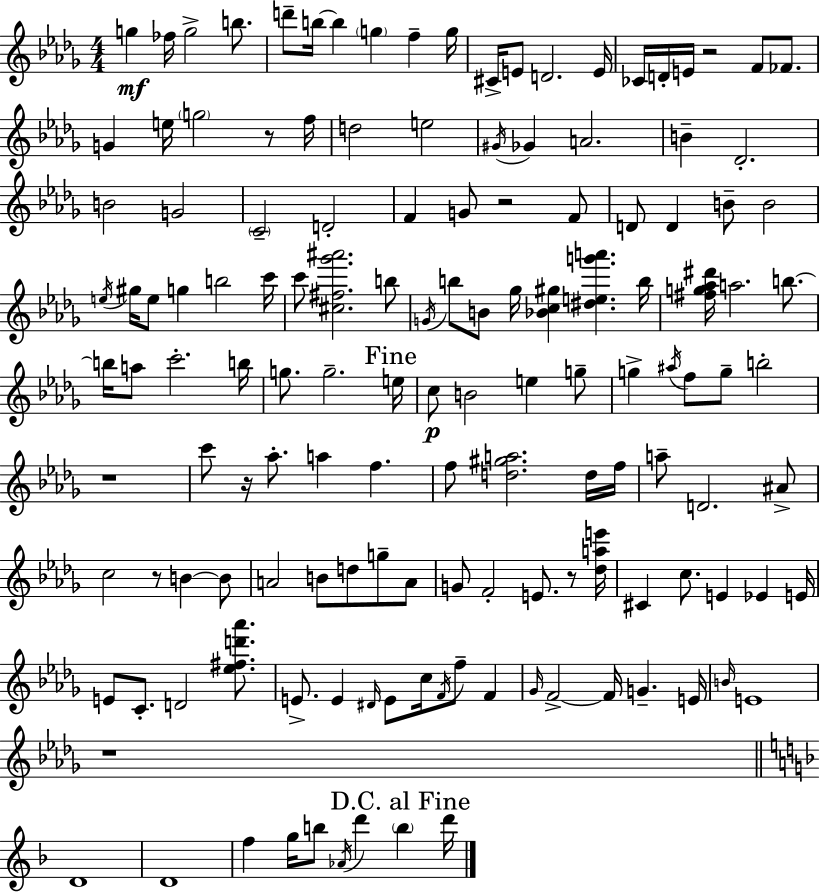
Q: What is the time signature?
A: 4/4